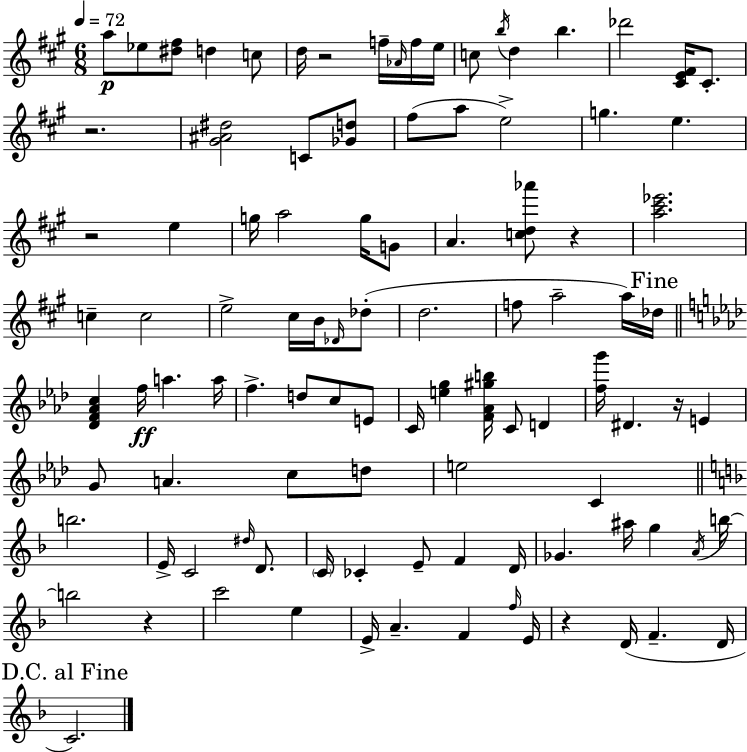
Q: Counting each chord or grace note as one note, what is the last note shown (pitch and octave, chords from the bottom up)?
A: C4